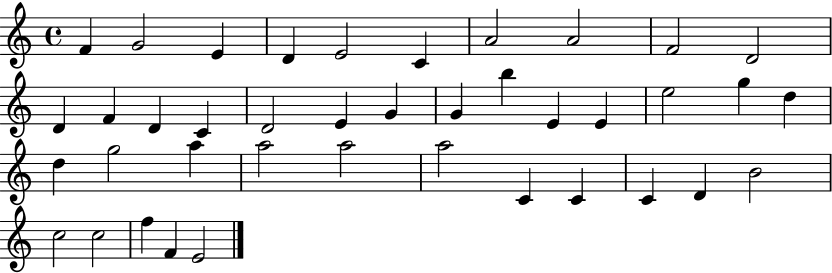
{
  \clef treble
  \time 4/4
  \defaultTimeSignature
  \key c \major
  f'4 g'2 e'4 | d'4 e'2 c'4 | a'2 a'2 | f'2 d'2 | \break d'4 f'4 d'4 c'4 | d'2 e'4 g'4 | g'4 b''4 e'4 e'4 | e''2 g''4 d''4 | \break d''4 g''2 a''4 | a''2 a''2 | a''2 c'4 c'4 | c'4 d'4 b'2 | \break c''2 c''2 | f''4 f'4 e'2 | \bar "|."
}